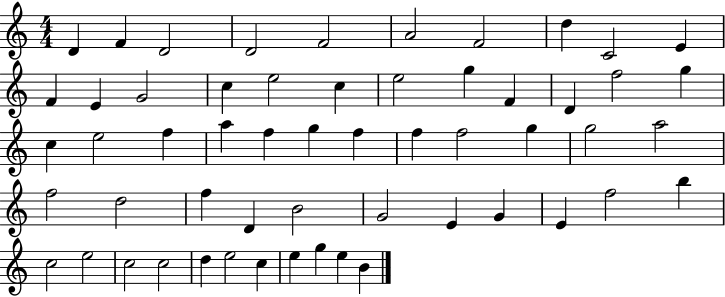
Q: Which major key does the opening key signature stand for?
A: C major